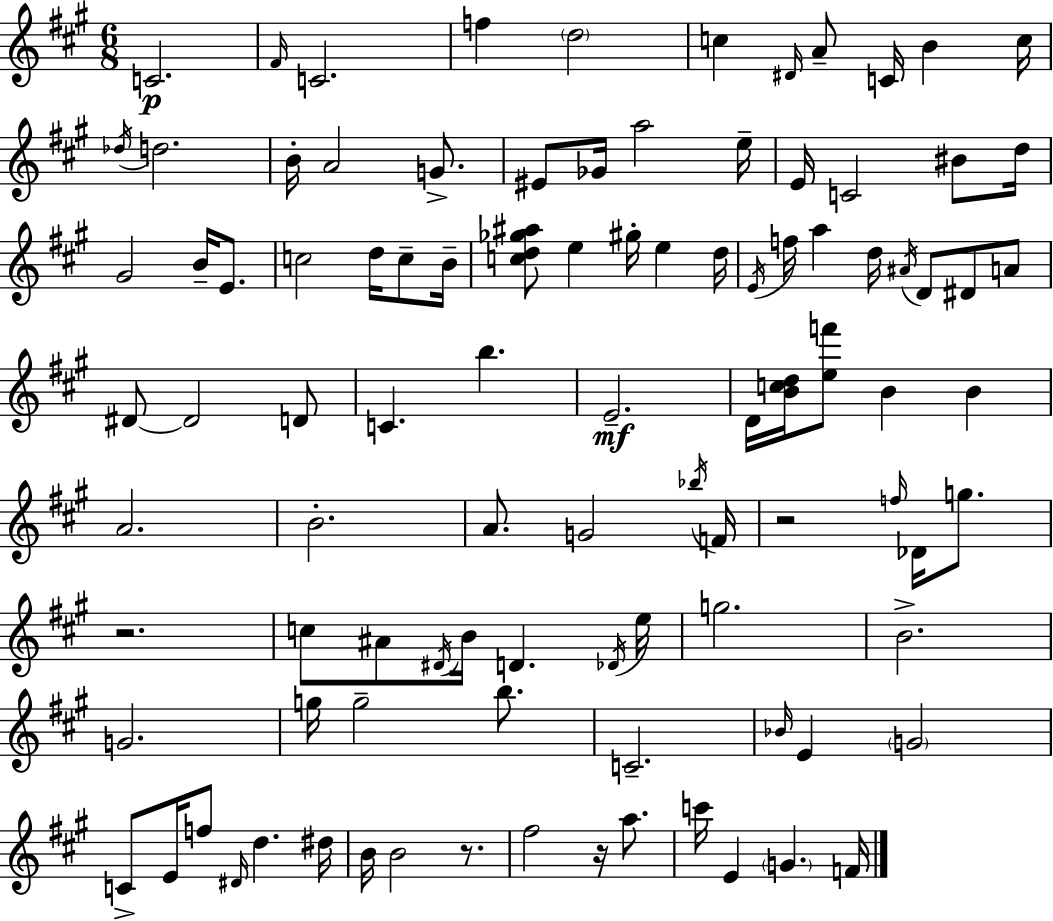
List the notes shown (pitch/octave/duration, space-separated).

C4/h. {F#4/s} C4/h. F5/q D5/h C5/q {D#4/s} A4/e C4/s B4/q C5/s {Db5/s} D5/h. B4/s A4/h G4/e. E#4/e Gb4/s A5/h E5/s E4/s C4/h B#4/e D5/s G#4/h B4/s E4/e. C5/h D5/s C5/e B4/s [C5,D5,Gb5,A#5]/e E5/q G#5/s E5/q D5/s {E4/s} F5/s A5/q D5/s {A#4/s} D4/e D#4/e A4/e D#4/e D#4/h D4/e C4/q. B5/q. E4/h. D4/s [B4,C5,D5]/s [E5,F6]/e B4/q B4/q A4/h. B4/h. A4/e. G4/h {Bb5/s} F4/s R/h {F5/s} Db4/s G5/e. R/h. C5/e A#4/e {D#4/s} B4/s D4/q. {Db4/s} E5/s G5/h. B4/h. G4/h. G5/s G5/h B5/e. C4/h. {Bb4/s} E4/q G4/h C4/e E4/s F5/e {D#4/s} D5/q. D#5/s B4/s B4/h R/e. F#5/h R/s A5/e. C6/s E4/q G4/q. F4/s